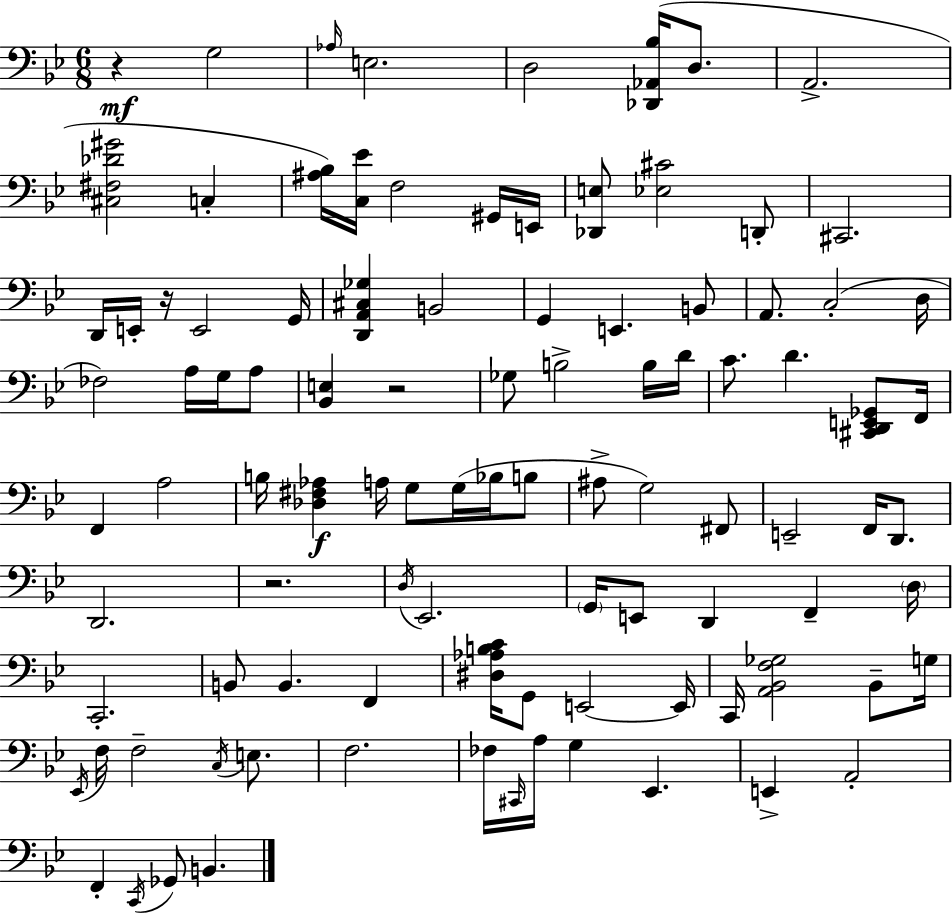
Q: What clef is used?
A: bass